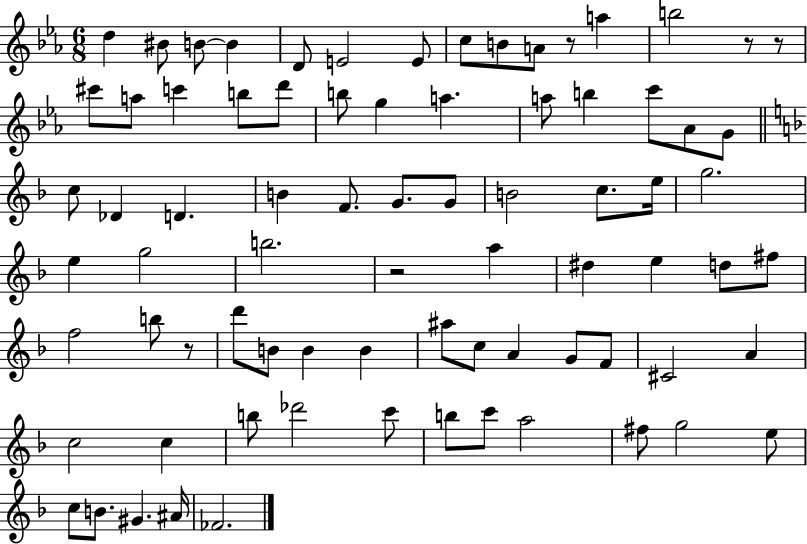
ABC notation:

X:1
T:
M:6/8
L:1/8
K:Eb
d2 ^B =B- =B2 | D =E4 =E | c =B =A z =a2 | =b4 z z |
^c' =a =c'2 =b d' | =b g2 =a3 | =a =b2 c' _A G ||
K:F
c _D2 =D3 | =B2 F3/2 G3/2 G | =B4 c3/2 e/2 | g6 |
e2 g4 | =b6 | z4 a2 | ^d2 e2 =d ^f |
f4 =b z | d' =B =B2 =B2 | ^a c =A2 G F | ^C4 A2 |
c4 c2 | =b _d'4 c' | =b c' a4 | ^f g4 e |
c =B3/2 ^G3 ^A/2 | _F6 |]